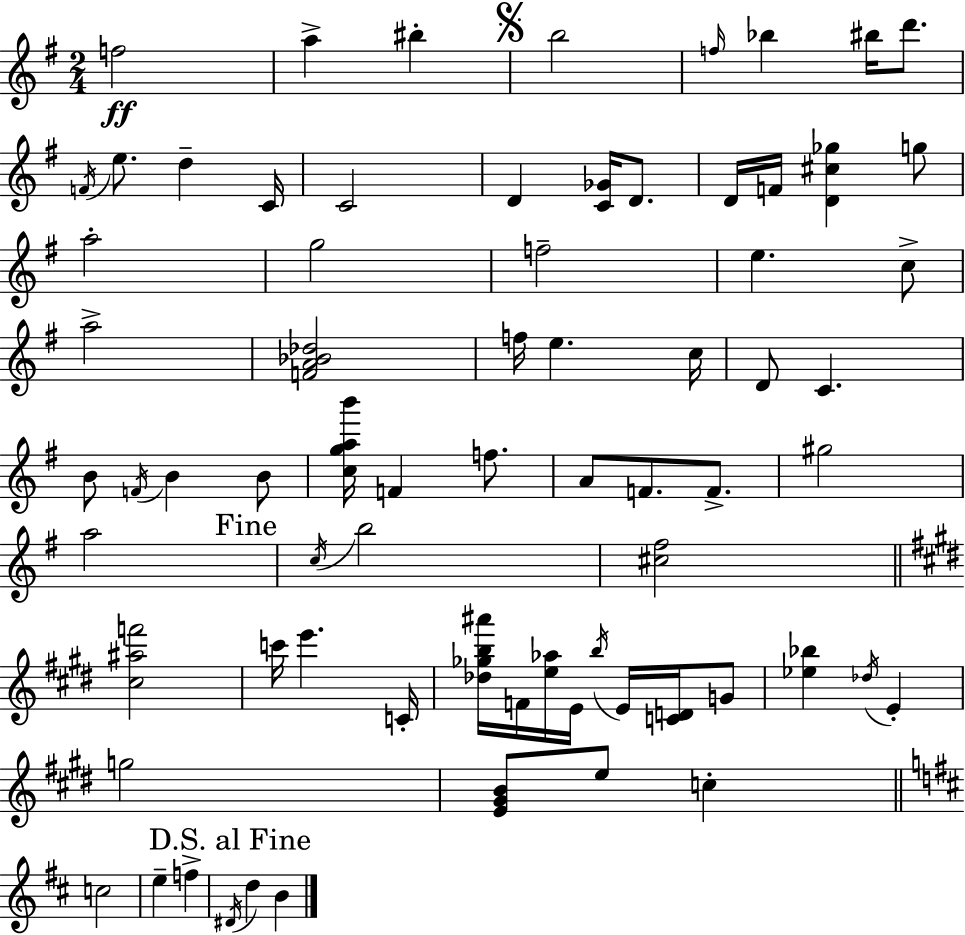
F5/h A5/q B#5/q B5/h {F5/s} Bb5/q B#5/s D6/e. {F4/s} E5/e. D5/q C4/s C4/h D4/q [C4,Gb4]/s D4/e. D4/s F4/s [D4,C#5,Gb5]/q G5/e A5/h G5/h F5/h E5/q. C5/e A5/h [F4,A4,Bb4,Db5]/h F5/s E5/q. C5/s D4/e C4/q. B4/e {F4/s} B4/q B4/e [C5,G5,A5,B6]/s F4/q F5/e. A4/e F4/e. F4/e. G#5/h A5/h {C5/s} B5/h [C#5,F#5]/h [C#5,A#5,F6]/h C6/s E6/q. C4/s [Db5,Gb5,B5,A#6]/s F4/s [E5,Ab5]/s E4/s {B5/s} E4/s [C4,D4]/s G4/e [Eb5,Bb5]/q {Db5/s} E4/q G5/h [E4,G#4,B4]/e E5/e C5/q C5/h E5/q F5/q {D#4/s} D5/q B4/q